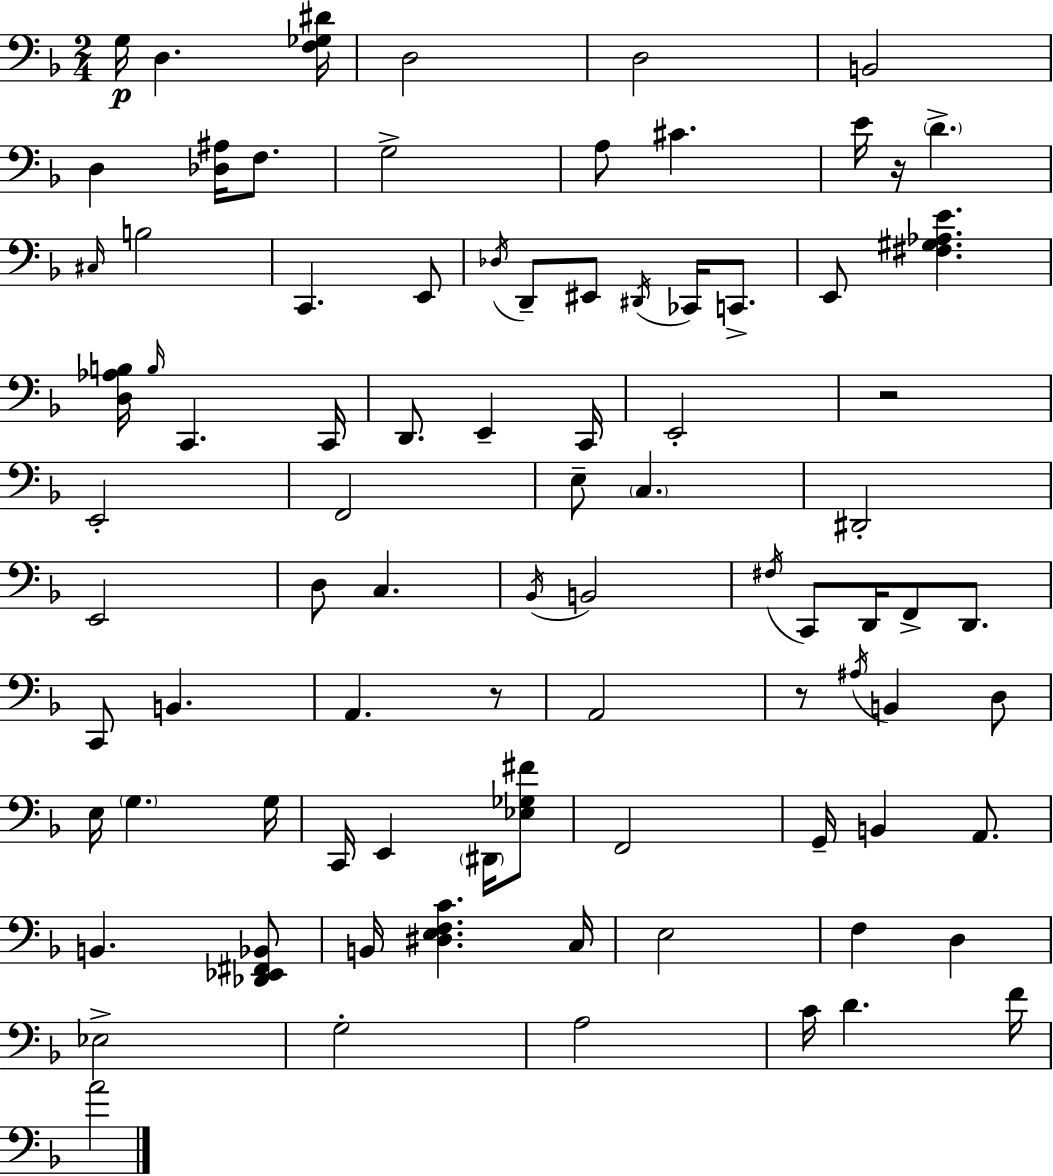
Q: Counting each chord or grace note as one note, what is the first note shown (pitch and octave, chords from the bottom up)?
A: G3